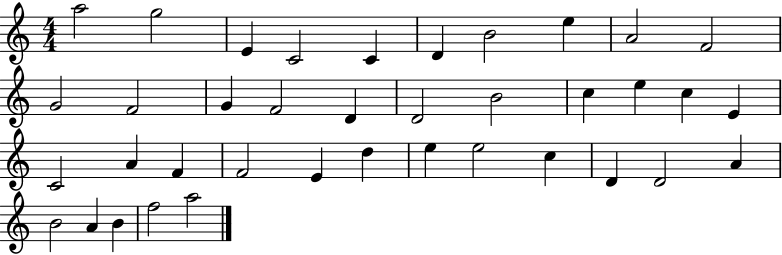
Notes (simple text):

A5/h G5/h E4/q C4/h C4/q D4/q B4/h E5/q A4/h F4/h G4/h F4/h G4/q F4/h D4/q D4/h B4/h C5/q E5/q C5/q E4/q C4/h A4/q F4/q F4/h E4/q D5/q E5/q E5/h C5/q D4/q D4/h A4/q B4/h A4/q B4/q F5/h A5/h